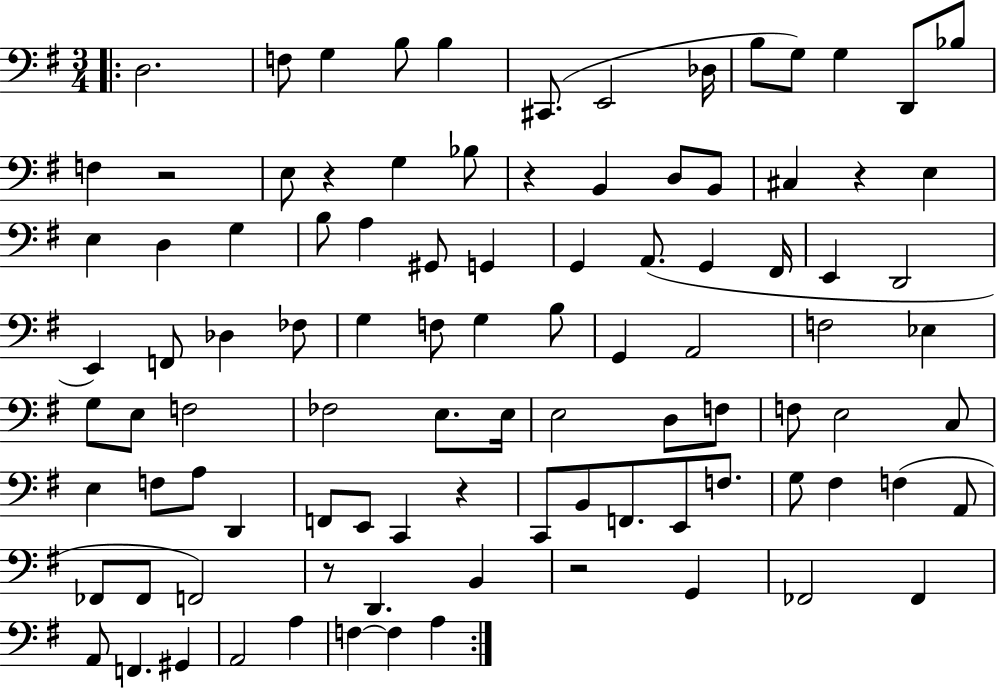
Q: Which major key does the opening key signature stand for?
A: G major